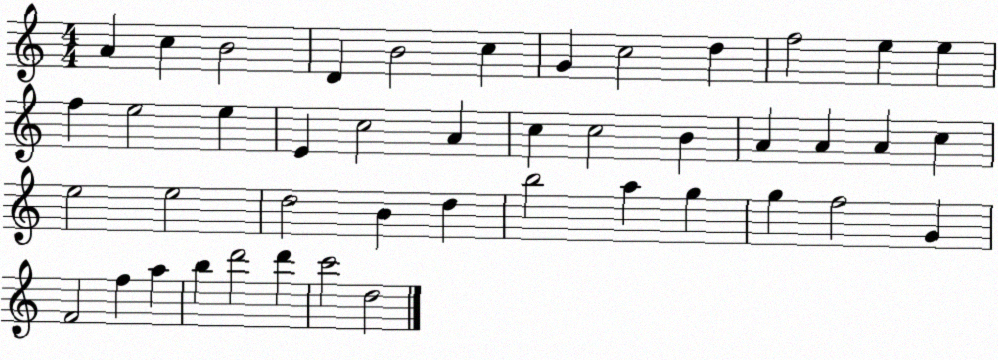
X:1
T:
M:4/4
L:1/8
K:C
A2 c2 B4 | D2 B4 c2 | G2 c4 d2 | f4 e2 e2 |
f2 e4 e2 | E2 c4 A2 | c2 c4 B2 | A2 A2 A2 c2 |
e4 e4 | d4 B2 d2 | b4 a2 g2 | g2 f4 G2 |
F4 f2 a2 | b2 d'4 d'2 | c'4 d4 |]